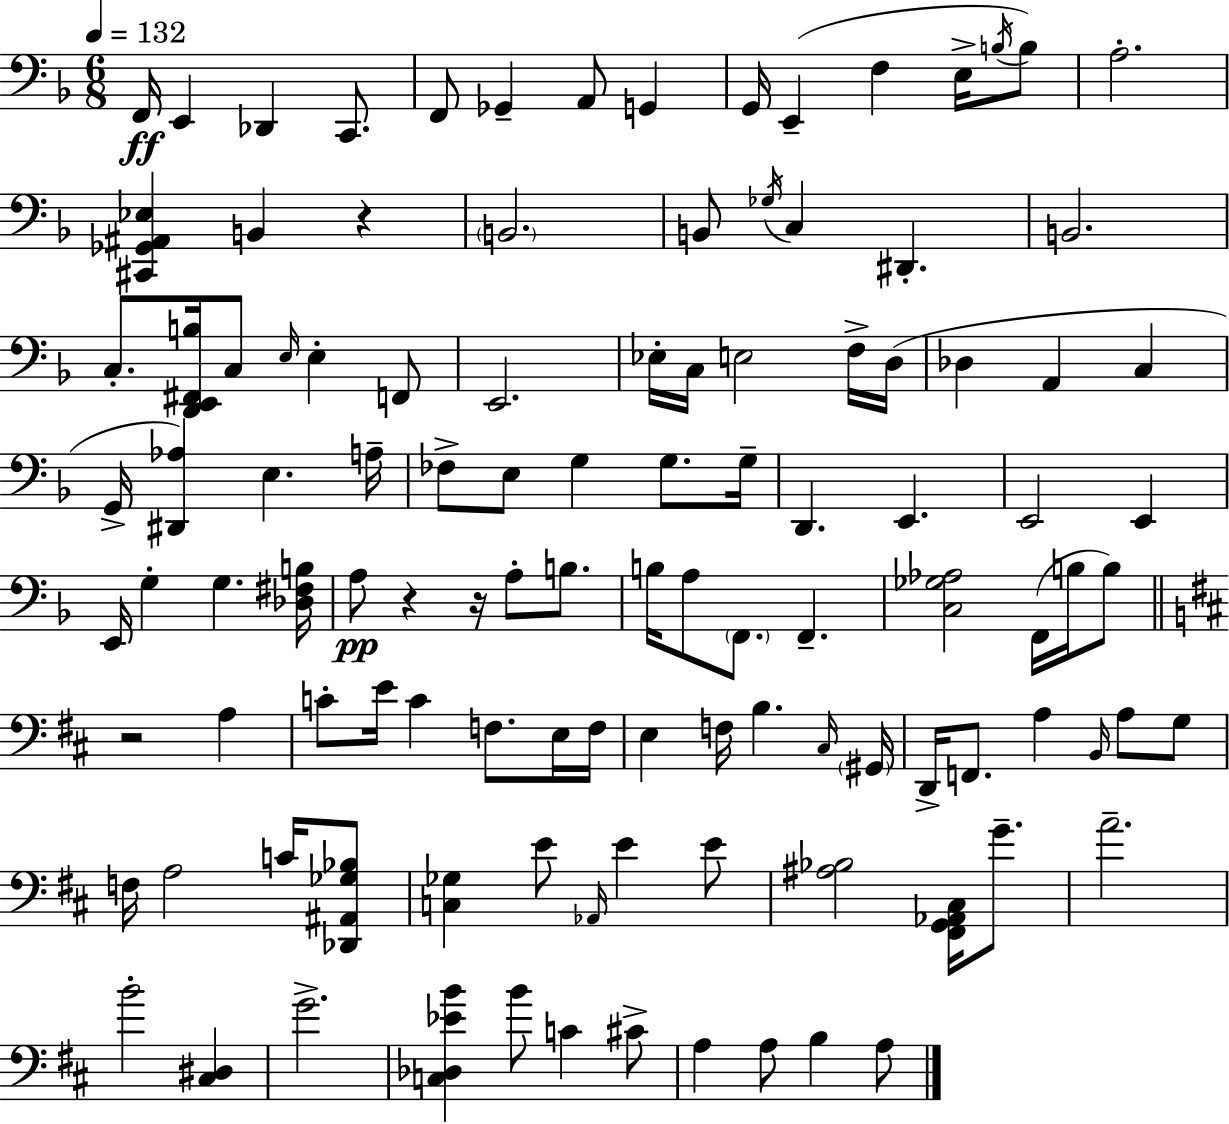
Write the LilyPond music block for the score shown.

{
  \clef bass
  \numericTimeSignature
  \time 6/8
  \key f \major
  \tempo 4 = 132
  f,16\ff e,4 des,4 c,8. | f,8 ges,4-- a,8 g,4 | g,16 e,4--( f4 e16-> \acciaccatura { b16 } b8) | a2.-. | \break <cis, ges, ais, ees>4 b,4 r4 | \parenthesize b,2. | b,8 \acciaccatura { ges16 } c4 dis,4.-. | b,2. | \break c8.-. <d, e, fis, b>16 c8 \grace { e16 } e4-. f,8 | e,2. | ees16-. c16 e2 f16-> d16( | des4 a,4 c4 | \break g,16-> <dis, aes>4) e4. a16-- | fes8-> e8 g4 g8. g16-- | d,4. e,4. | e,2 e,4 | \break e,16 g4-. g4. <des fis b>16 | a8\pp r4 r16 a8-. b8. | b16 a8 \parenthesize f,8. f,4.-- | <c ges aes>2 f,16( b16 b8) | \break \bar "||" \break \key d \major r2 a4 | c'8-. e'16 c'4 f8. e16 f16 | e4 f16 b4. \grace { cis16 } \parenthesize gis,16 | d,16-> f,8. a4 \grace { b,16 } a8 g8 | \break f16 a2 c'16 <des, ais, ges bes>8 | <c ges>4 e'8 \grace { aes,16 } e'4 e'8 | <ais bes>2 <fis, g, aes, cis>16 g'8.-- | a'2.-- | \break b'2-. <cis dis>4 | g'2.-> | <c des ees' b'>4 b'8 c'4 cis'8-> | a4 a8 b4 a8 | \break \bar "|."
}